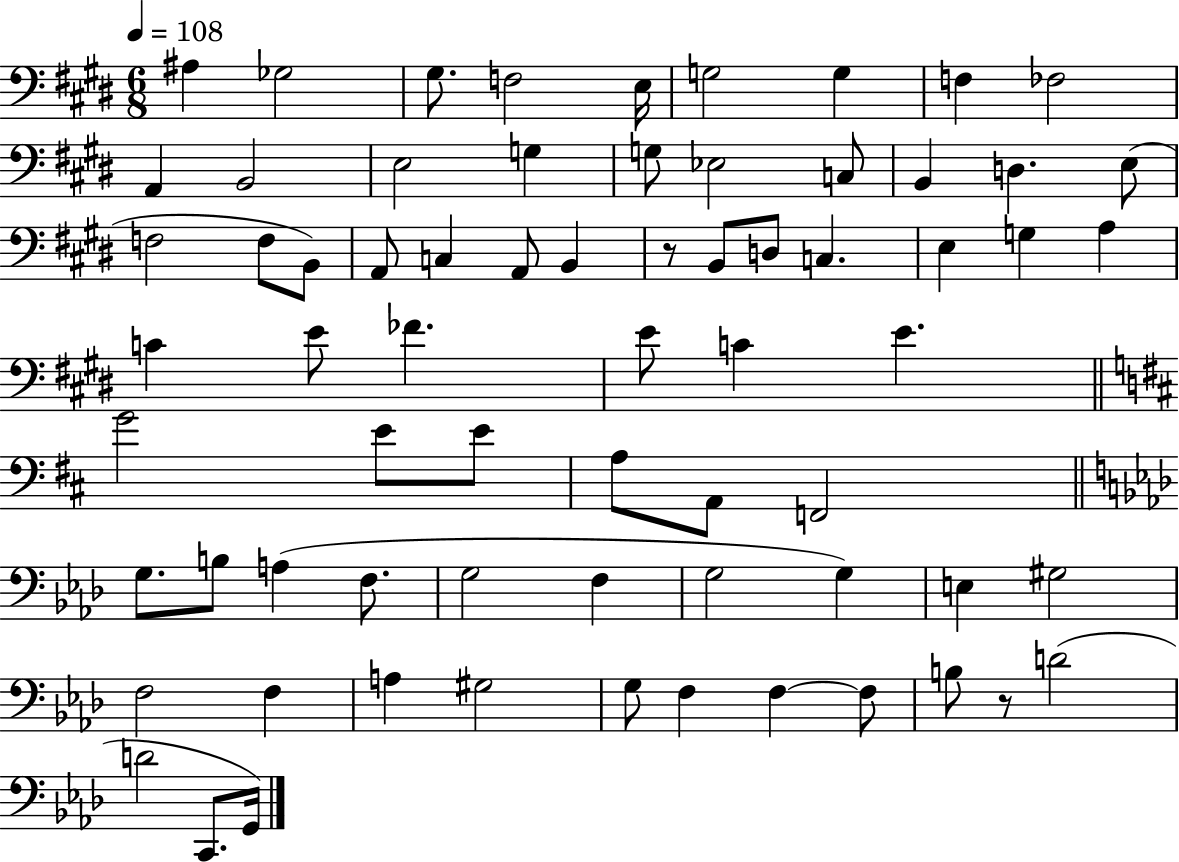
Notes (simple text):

A#3/q Gb3/h G#3/e. F3/h E3/s G3/h G3/q F3/q Fb3/h A2/q B2/h E3/h G3/q G3/e Eb3/h C3/e B2/q D3/q. E3/e F3/h F3/e B2/e A2/e C3/q A2/e B2/q R/e B2/e D3/e C3/q. E3/q G3/q A3/q C4/q E4/e Fb4/q. E4/e C4/q E4/q. G4/h E4/e E4/e A3/e A2/e F2/h G3/e. B3/e A3/q F3/e. G3/h F3/q G3/h G3/q E3/q G#3/h F3/h F3/q A3/q G#3/h G3/e F3/q F3/q F3/e B3/e R/e D4/h D4/h C2/e. G2/s